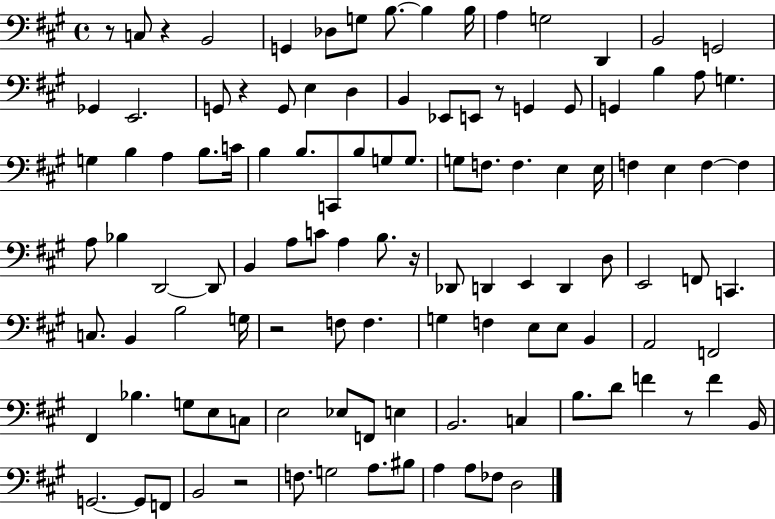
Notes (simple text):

R/e C3/e R/q B2/h G2/q Db3/e G3/e B3/e. B3/q B3/s A3/q G3/h D2/q B2/h G2/h Gb2/q E2/h. G2/e R/q G2/e E3/q D3/q B2/q Eb2/e E2/e R/e G2/q G2/e G2/q B3/q A3/e G3/q. G3/q B3/q A3/q B3/e. C4/s B3/q B3/e. C2/e B3/e G3/e G3/e. G3/e F3/e. F3/q. E3/q E3/s F3/q E3/q F3/q F3/q A3/e Bb3/q D2/h D2/e B2/q A3/e C4/e A3/q B3/e. R/s Db2/e D2/q E2/q D2/q D3/e E2/h F2/e C2/q. C3/e. B2/q B3/h G3/s R/h F3/e F3/q. G3/q F3/q E3/e E3/e B2/q A2/h F2/h F#2/q Bb3/q. G3/e E3/e C3/e E3/h Eb3/e F2/e E3/q B2/h. C3/q B3/e. D4/e F4/q R/e F4/q B2/s G2/h. G2/e F2/e B2/h R/h F3/e. G3/h A3/e. B#3/e A3/q A3/e Fb3/e D3/h